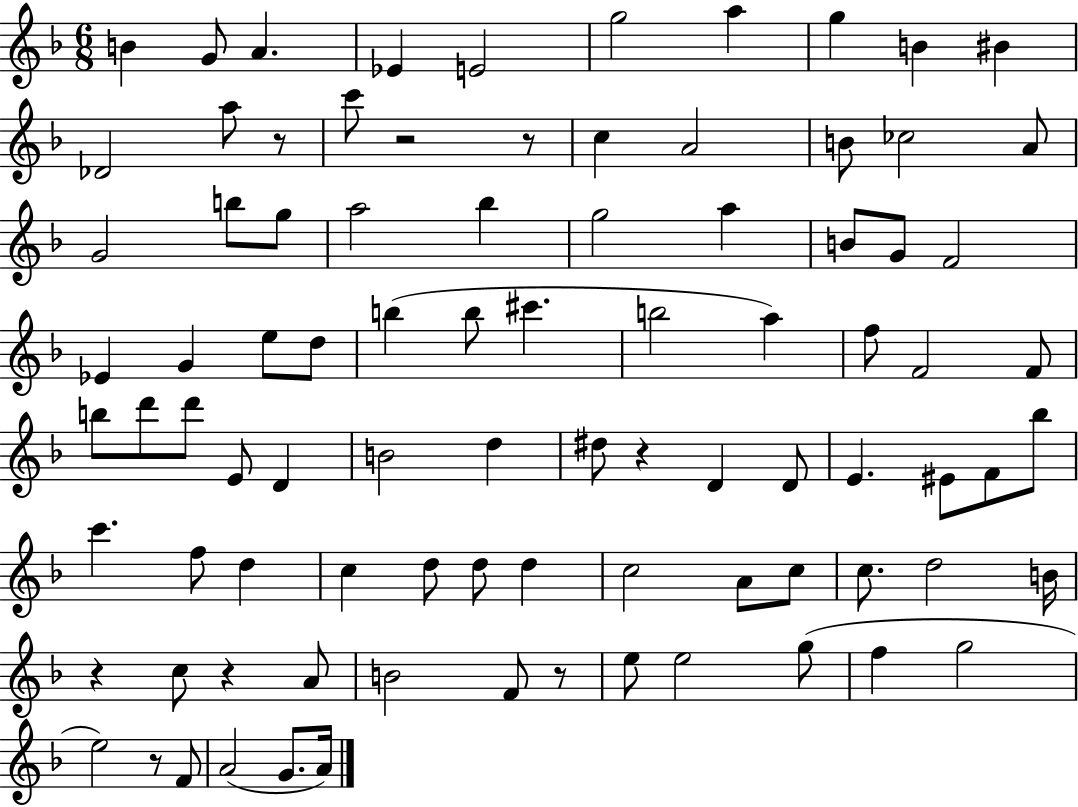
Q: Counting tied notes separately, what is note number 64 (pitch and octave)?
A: C5